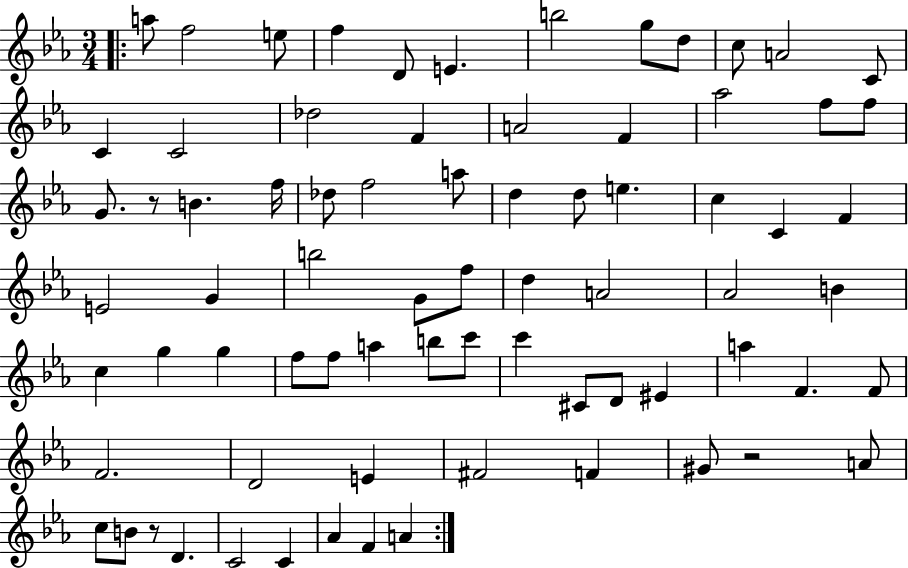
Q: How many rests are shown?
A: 3